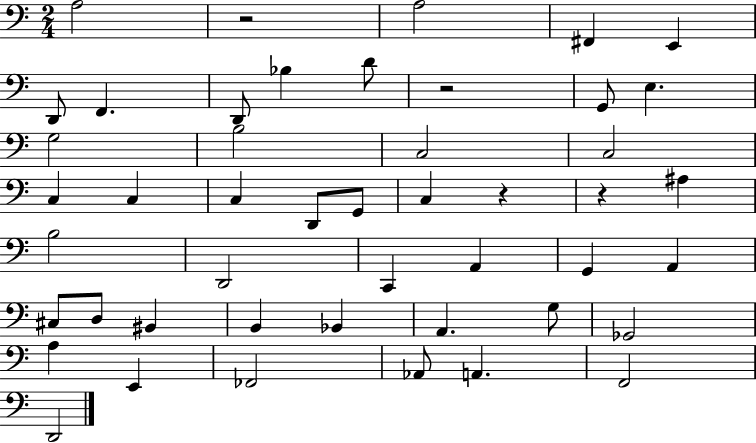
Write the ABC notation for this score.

X:1
T:
M:2/4
L:1/8
K:C clef=bass
A,4 | z4 | A,4 | ^F,,2 E,,2 |
D,, F,,3 | D,, _B,2 D | z4 | G,, E,3 |
G,4 | B,4 | C,4 | C,4 |
C,2 C,2 | C,2 D,, G,, | C,2 z2 | z2 ^A,2 |
B,4 | D,,4 | C,,2 A,,2 | G,,2 A,,2 |
^C, D, ^B,,2 | B,,2 _B,,2 | A,,3 G, | _G,,4 |
A,2 E,,2 | _F,,4 | _A,, =A,,3 | F,,4 |
D,,4 |]